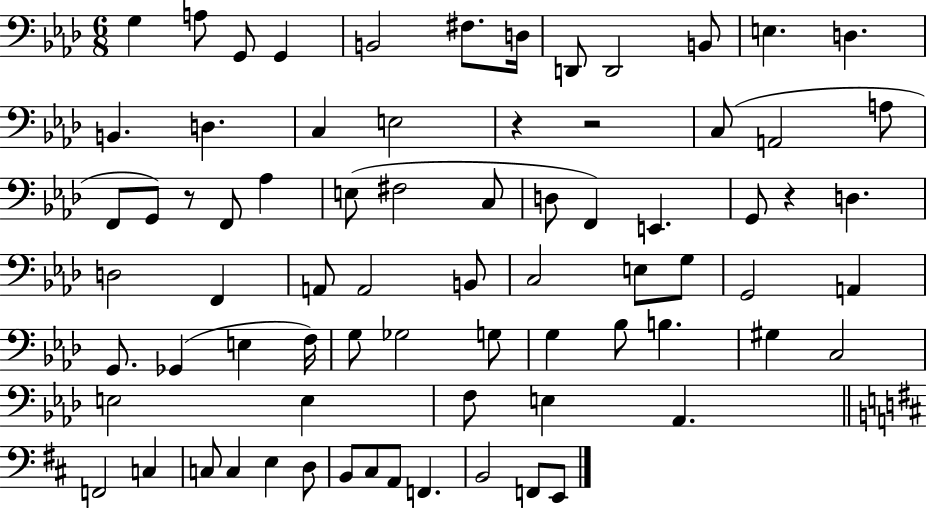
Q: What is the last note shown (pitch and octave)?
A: E2